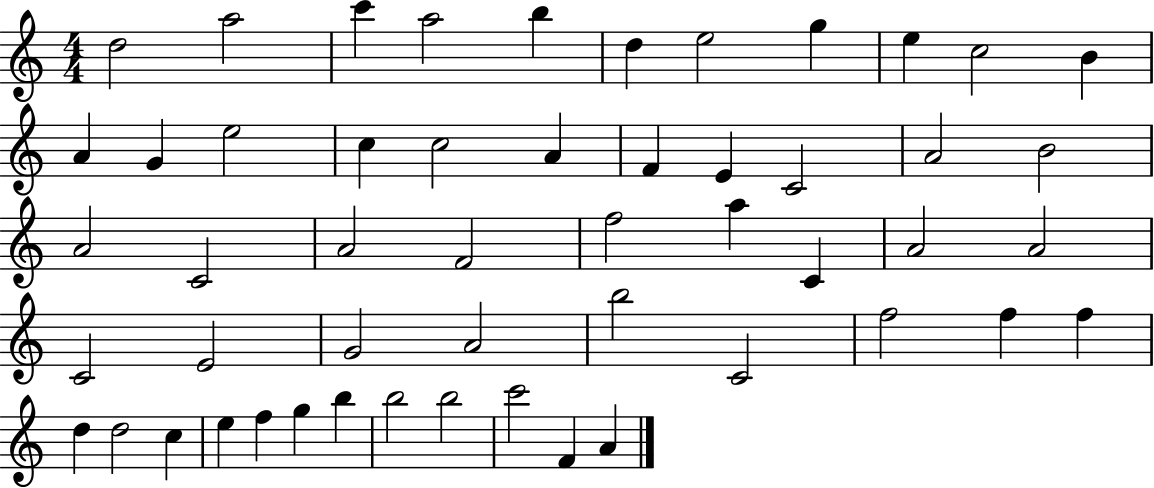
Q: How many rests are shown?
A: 0